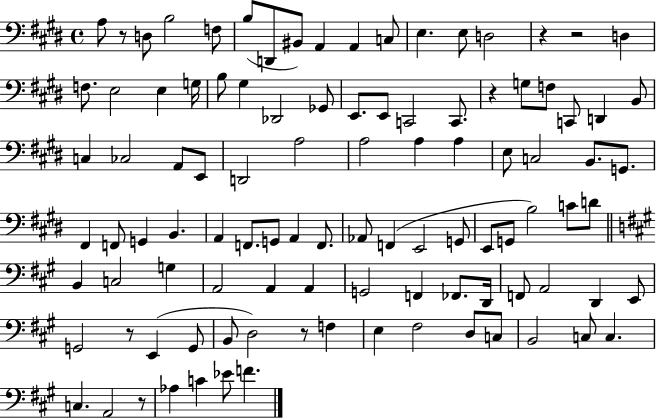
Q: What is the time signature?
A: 4/4